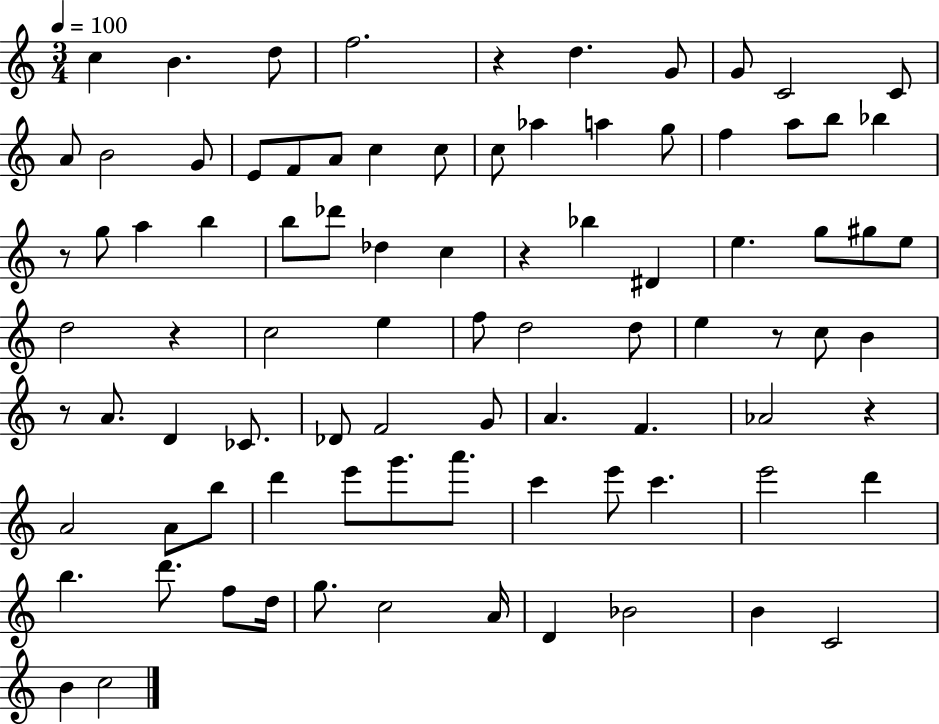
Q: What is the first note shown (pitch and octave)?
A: C5